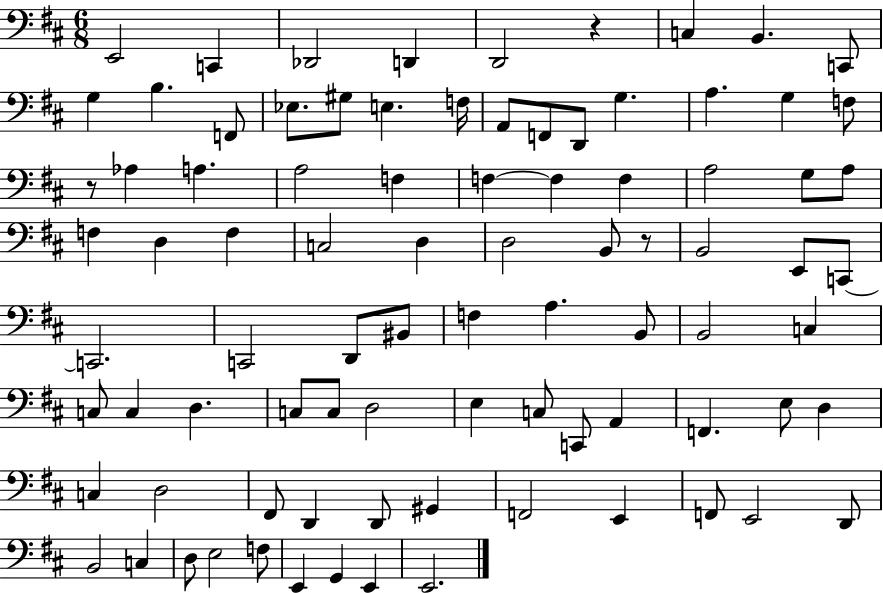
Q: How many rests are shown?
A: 3